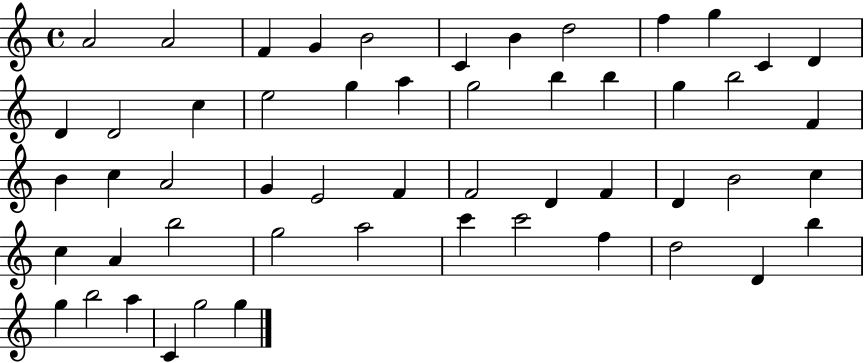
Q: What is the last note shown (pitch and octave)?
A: G5